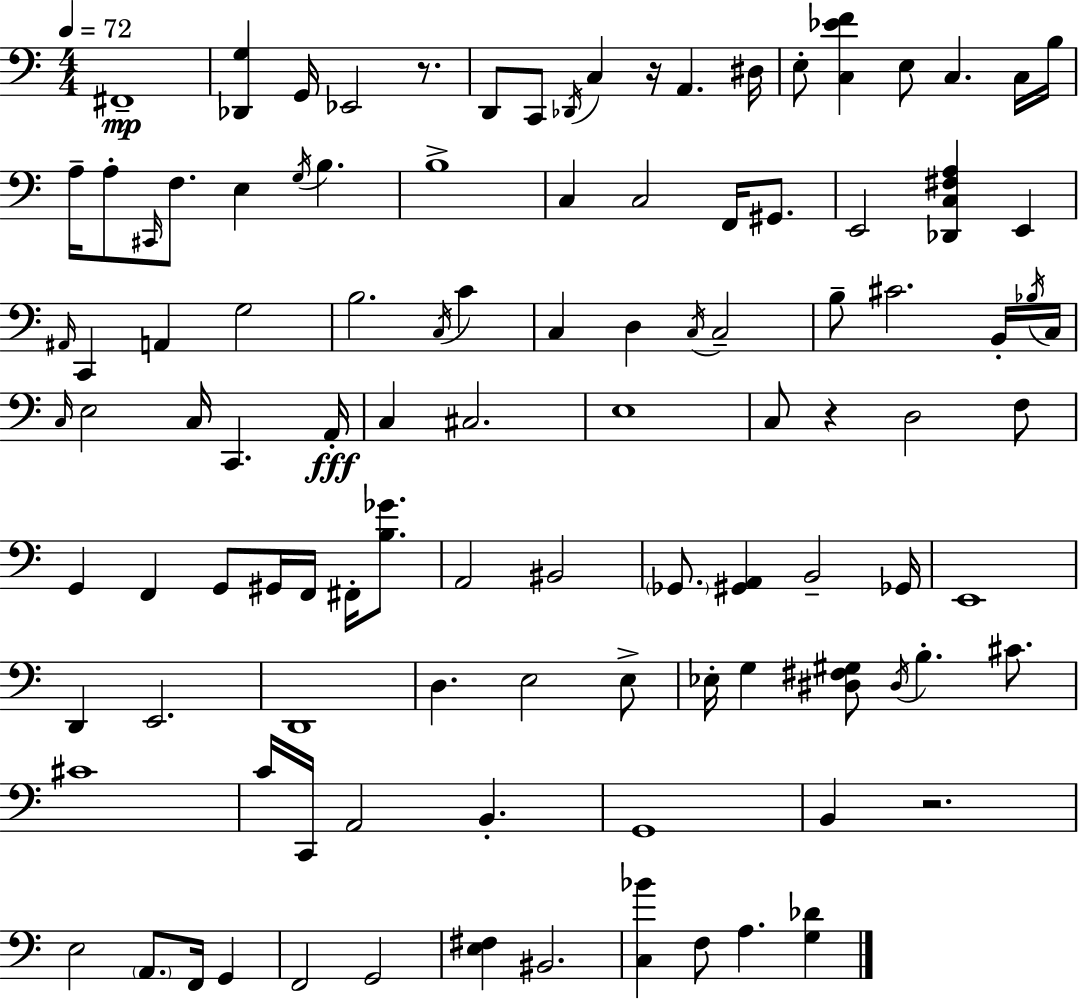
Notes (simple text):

F#2/w [Db2,G3]/q G2/s Eb2/h R/e. D2/e C2/e {Db2/s} C3/q R/s A2/q. D#3/s E3/e [C3,Eb4,F4]/q E3/e C3/q. C3/s B3/s A3/s A3/e {C#2/s} F3/e. E3/q {G3/s} B3/q. B3/w C3/q C3/h F2/s G#2/e. E2/h [Db2,C3,F#3,A3]/q E2/q {A#2/s} C2/q A2/q G3/h B3/h. {C3/s} C4/q C3/q D3/q {C3/s} C3/h B3/e C#4/h. B2/s {Bb3/s} C3/s {C3/s} E3/h C3/s C2/q. A2/s C3/q C#3/h. E3/w C3/e R/q D3/h F3/e G2/q F2/q G2/e G#2/s F2/s F#2/s [B3,Gb4]/e. A2/h B#2/h Gb2/e. [G#2,A2]/q B2/h Gb2/s E2/w D2/q E2/h. D2/w D3/q. E3/h E3/e Eb3/s G3/q [D#3,F#3,G#3]/e {D#3/s} B3/q. C#4/e. C#4/w C4/s C2/s A2/h B2/q. G2/w B2/q R/h. E3/h A2/e. F2/s G2/q F2/h G2/h [E3,F#3]/q B#2/h. [C3,Bb4]/q F3/e A3/q. [G3,Db4]/q